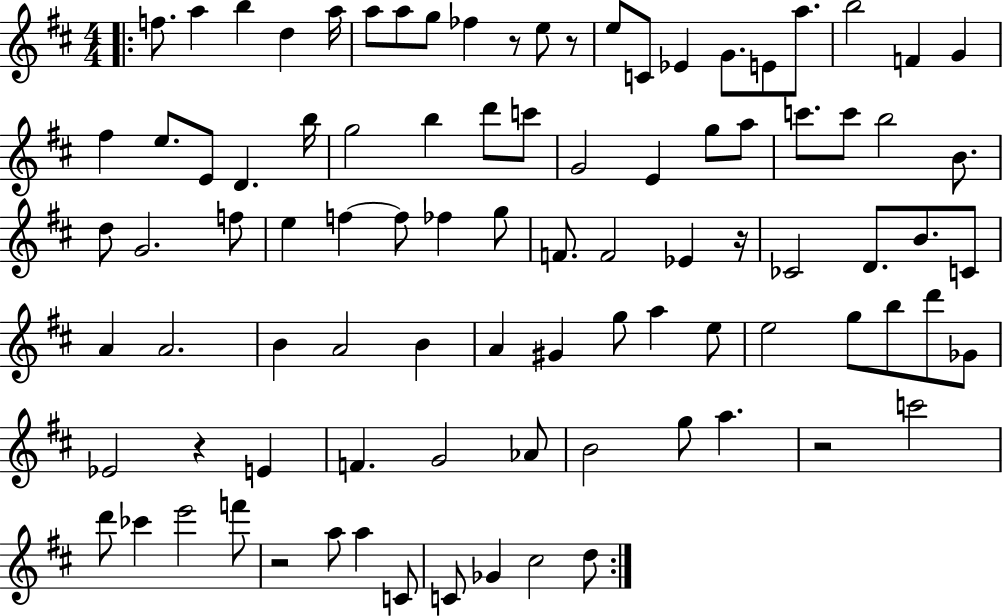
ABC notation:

X:1
T:
M:4/4
L:1/8
K:D
|: =f3/2 a2 b2 d2 a/2 | a a g _f2 z e z | e =C _E2 G3/2 =E a3/2 | b4 =F2 G2 |
f2 e3/2 E D3 b/2 | g4 b2 d' =c' | G4 E2 g a | =c'3/2 =c' b4 B3/2 |
d G6 =f | e2 =f2- =f _f2 g | =F3/2 =F4 _E2 z/2 | _C4 D3/2 B3/2 =C |
A2 A6 | B2 A4 B2 | A2 ^G2 =g a2 e | e4 g b d' _G |
_E4 z2 =E2 | =F3 G4 _A | B4 g a3 | z4 =c'4 |
d' _c'2 e'4 =f' | z4 a a2 =C | =C _G2 ^c4 d :|